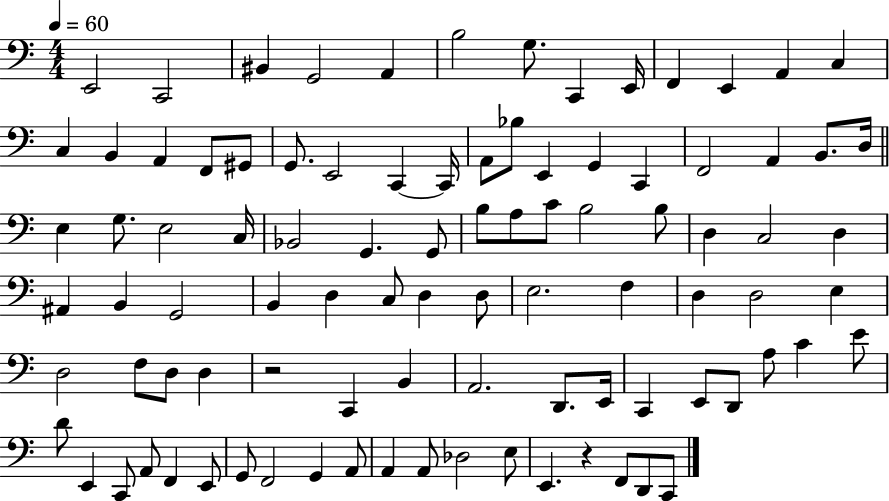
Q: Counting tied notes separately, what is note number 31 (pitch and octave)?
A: D3